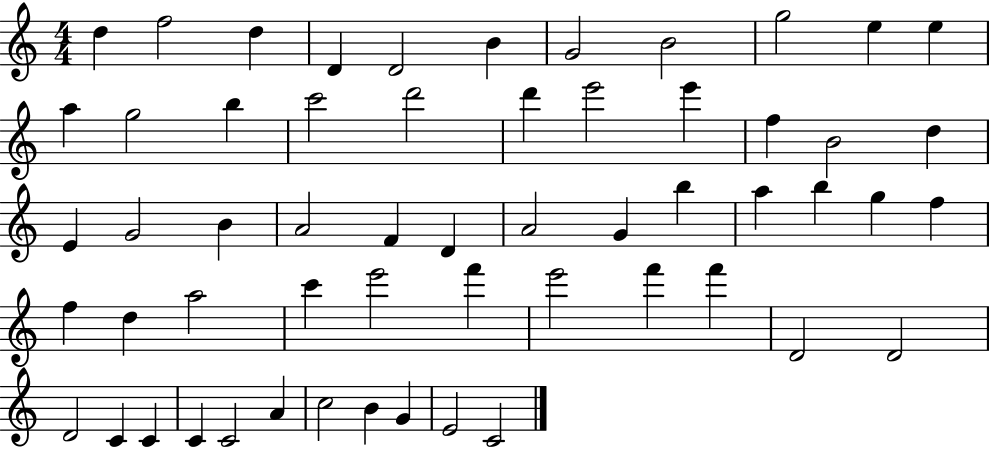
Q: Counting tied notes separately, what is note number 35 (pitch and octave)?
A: F5